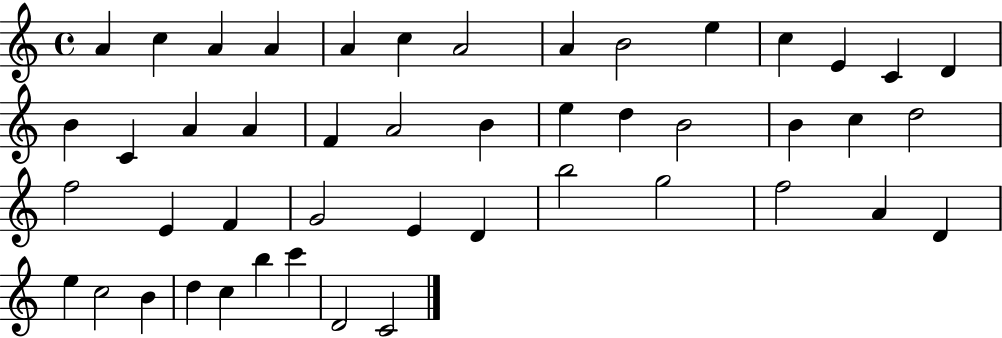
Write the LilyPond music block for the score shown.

{
  \clef treble
  \time 4/4
  \defaultTimeSignature
  \key c \major
  a'4 c''4 a'4 a'4 | a'4 c''4 a'2 | a'4 b'2 e''4 | c''4 e'4 c'4 d'4 | \break b'4 c'4 a'4 a'4 | f'4 a'2 b'4 | e''4 d''4 b'2 | b'4 c''4 d''2 | \break f''2 e'4 f'4 | g'2 e'4 d'4 | b''2 g''2 | f''2 a'4 d'4 | \break e''4 c''2 b'4 | d''4 c''4 b''4 c'''4 | d'2 c'2 | \bar "|."
}